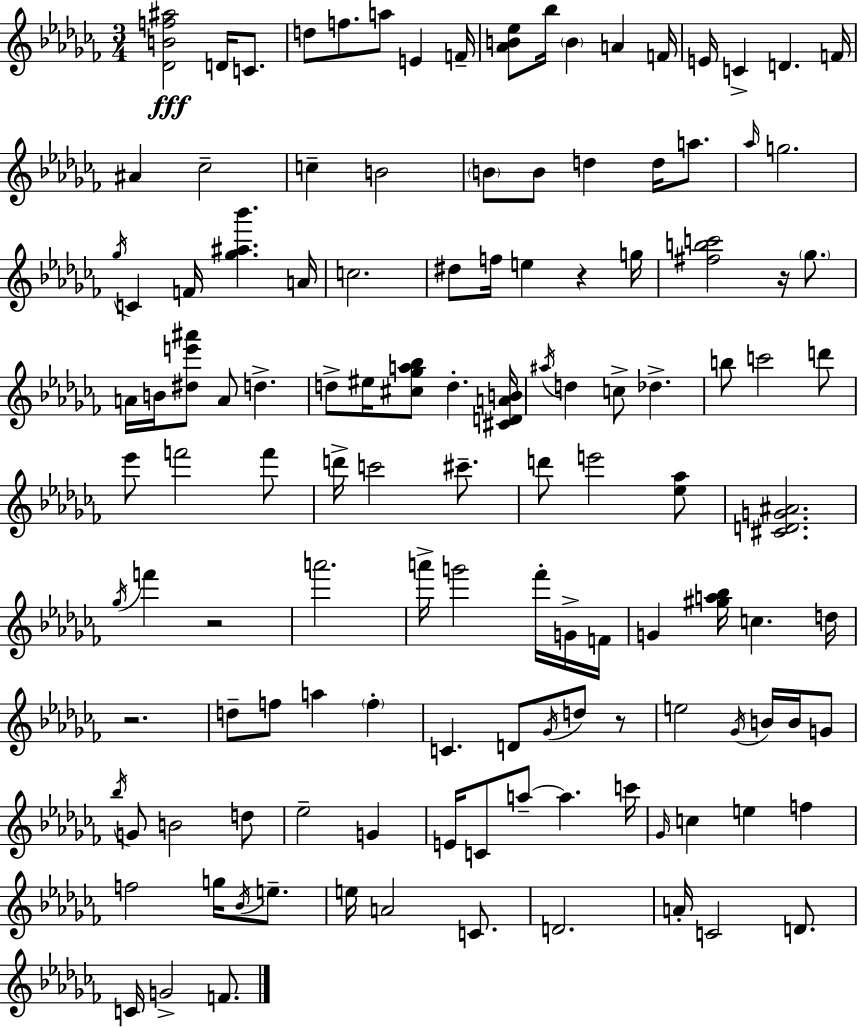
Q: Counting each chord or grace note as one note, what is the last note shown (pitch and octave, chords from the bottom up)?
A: F4